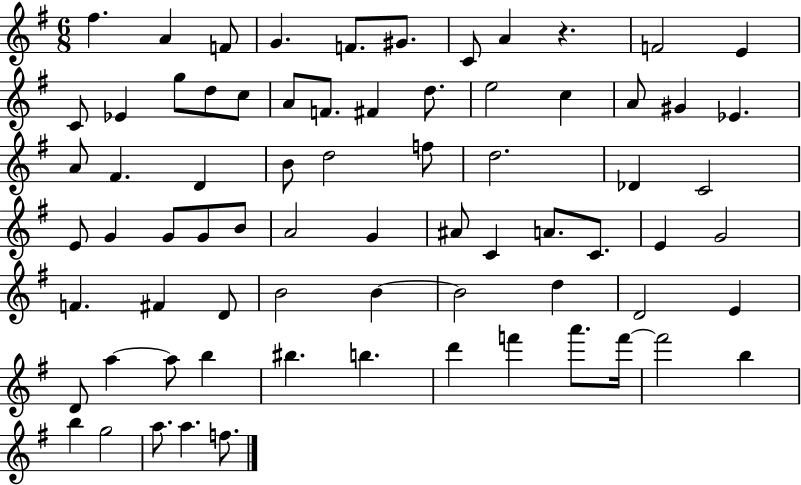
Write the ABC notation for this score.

X:1
T:
M:6/8
L:1/8
K:G
f3 A2 =F | G3 =F3/2 ^G3/2 | C A2 z3 | =F4 E2 |
C _E2 g d c | A =F3/2 ^F2 d3/2 | e4 c2 | A ^G2 _E3 |
A F3 D2 | B d4 =f | d6 | _D2 C4 |
E G2 G G B | A4 G2 | ^A C2 =A3/2 C3/2 | E2 G4 |
=F3 ^F2 D | B4 B2- | B4 d2 | D4 E2 |
D a2- a b2 | ^b3 =b3 | d'2 =f'2 a'3/2 =f'/2- | =f'4 b2 |
b2 g4 | a3/2 a3 =f3/2 |]